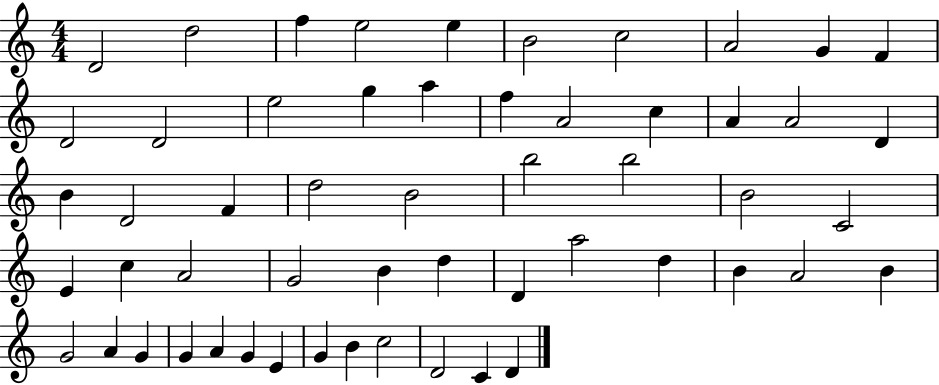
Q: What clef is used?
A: treble